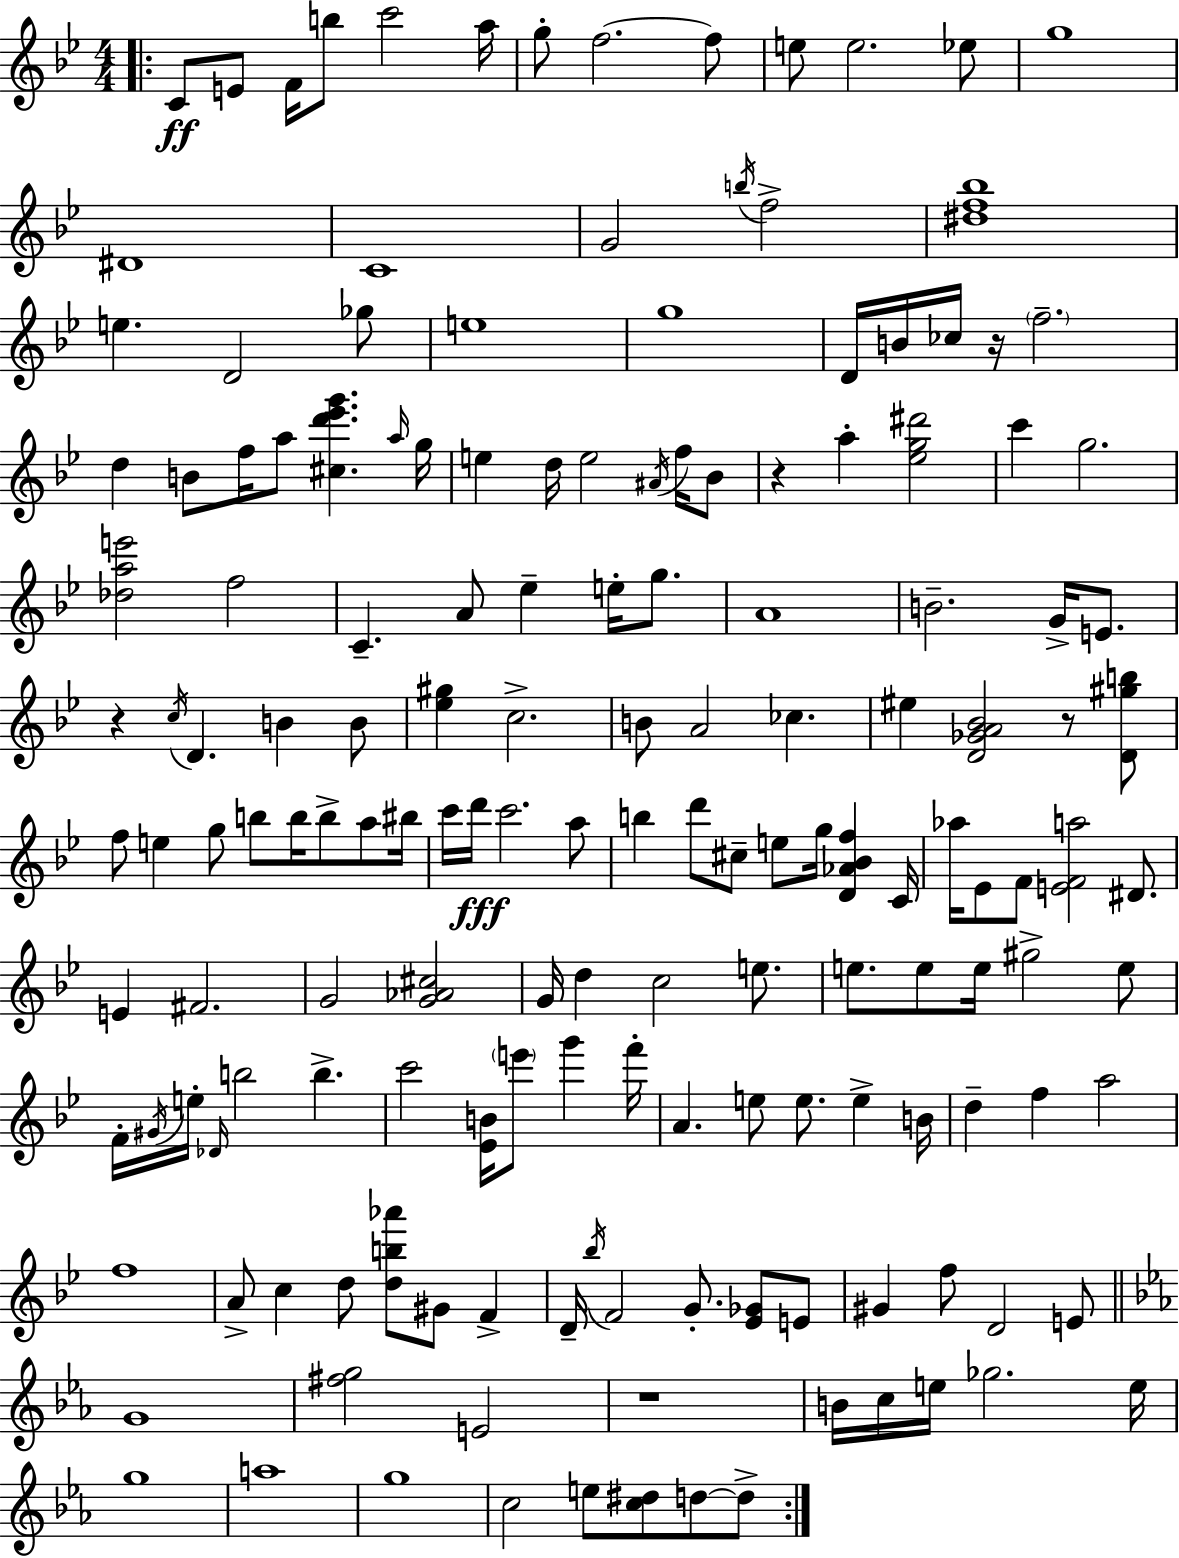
X:1
T:
M:4/4
L:1/8
K:Gm
|: !ff!C =E F/2 =b c'4 a/2 | .g f6- f | =e =e6 _e | g8 |
^D8 | C8 | G4 {/=b/2} !accent!f4 | [^dfb]8 |
=e3 D4 _g | =e8 | g8 | D/2 =B/2 _c/2 z/2 !tenuto!f6 |
d2 =B f/2 a [^cd'e'g']3 {a/2} g/2 | =e2 d/2 =e4 {/^A/2} f/2 B | z2 .a2 [eg^d']4 | c'2 g6 |
[_da=e']4 f4 | !tenuto!C3 A !tenuto!e2 .=e/2 g3/2 | A8 | !tenuto!=B6 !accent!G/2 =E3/2 |
z2 {/c/2} D3 =B2 =B | [e^g]2 !accent!c6 | =B A4 _c3 | ^e2 [D_GAB]4 z [D^g=b] |
f =e2 g =b =b/2 !accent!=b a ^b/2 | c'/2 !fff!d'/2 c'6 a | =b2 d' !tenuto!^c =e g/2 [D_A_Bf]2 =C/2 | _a/2 E F [=EF=a]4 ^D3/2 |
=E2 ^F6 | G4 [G_A^c]4 | G/2 d2 c4 =e3/2 | =e3/2 =e =e/2 !accent!^g4 =e |
.F/2 {/^G/2} .=e/2 {_D/2} =b4 !accent!=b3 | c'4 [E=B]/2 =e' g'2 .f'/2 | A3 =e =e3/2 !accent!=e2 =B/2 | !tenuto!d2 f2 a4 |
f8 | !accent!A c2 d [d=b_a'] ^G !accent!F2 | !tenuto!D/2 {/b/2} F4 .G3/2 [E_G] =E | ^G2 f D4 =E ||
K:Cm
G8 | [^fg]4 =E4 | z8 | =B/2 c/2 =e/2 _g6 =e/2 |
g8 | =a8 | g8 | c4 =e [c^d] =d- !accent!=d :|